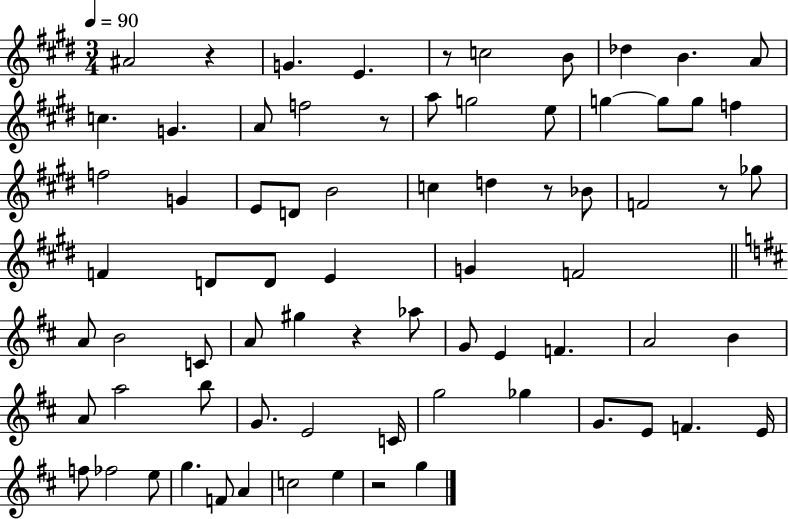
A#4/h R/q G4/q. E4/q. R/e C5/h B4/e Db5/q B4/q. A4/e C5/q. G4/q. A4/e F5/h R/e A5/e G5/h E5/e G5/q G5/e G5/e F5/q F5/h G4/q E4/e D4/e B4/h C5/q D5/q R/e Bb4/e F4/h R/e Gb5/e F4/q D4/e D4/e E4/q G4/q F4/h A4/e B4/h C4/e A4/e G#5/q R/q Ab5/e G4/e E4/q F4/q. A4/h B4/q A4/e A5/h B5/e G4/e. E4/h C4/s G5/h Gb5/q G4/e. E4/e F4/q. E4/s F5/e Fb5/h E5/e G5/q. F4/e A4/q C5/h E5/q R/h G5/q